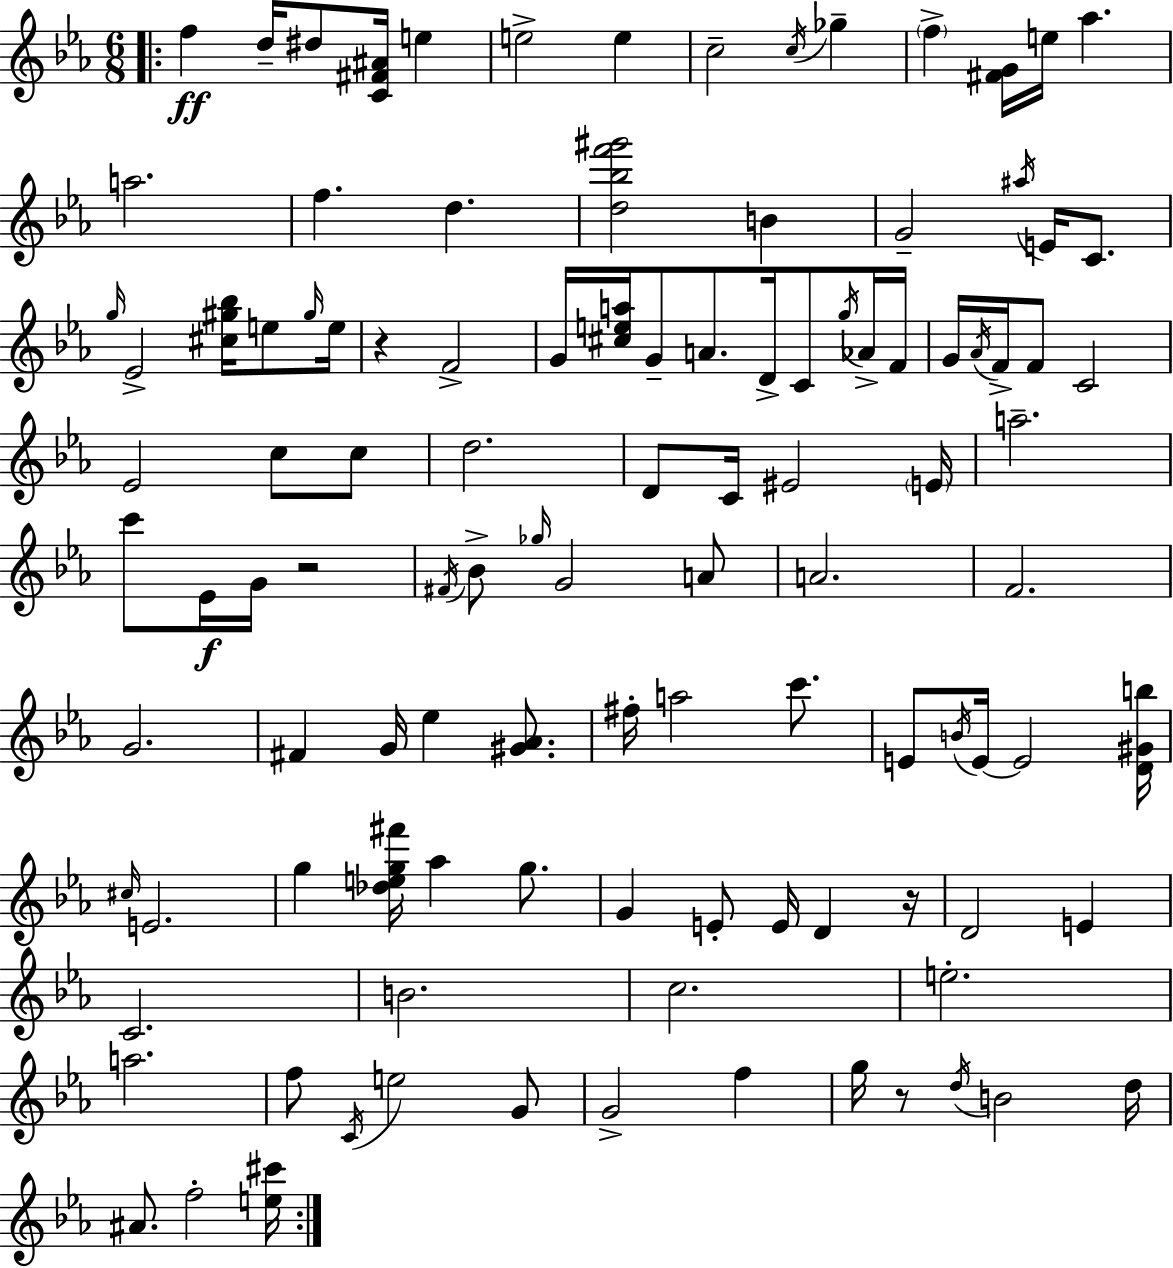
X:1
T:
M:6/8
L:1/8
K:Cm
|: !ff!f2 !tenuto!d/2 ^d [C^F^A]/2 =e2 | !accent!=e4 =e2 | !tenuto!c4 {/c/2} !tenuto!_g2 | !accent!f2 [^FG]/2 =e/2 a3 |
=a6 | f3 d3 | [dbf'^g']4 =B2 | !tenuto!G4 {/^a/2} =E/2 C3/2 |
{g/2} !accent!E4 [^c^gb]/2 =e {^g/2} =e/2 | z2 !accent!F4 | G/2 [^c=e=a]/2 !tenuto!G =A3/2 !accent!D/2 =C {/g/2} !accent!_A/2 F/2 | G/2 {/A/2} !accent!F/2 F C4 |
E4 c c | d6 | D C/2 ^E4 =E/2 | !tenuto!=a6 |
c' !f!E/2 G/2 z4 | {/^F/2} !accent!B {_g/2} =G4 =A | =A6 | F6 |
G6 | ^F2 G/2 e2 [^GA]3/2 | .^f/2 =a4 c'3/2 | =E {/=B/2} =E/2- =E4 [D^G=b]/2 |
{^c/2} =E6 | g2 [_d=eg^f']/2 a2 g3/2 | G2 .=E =E/2 D2 z/2 | D4 =E2 |
C6 | =B6 | c6 | .=e6 |
=a6 | f {/C/2} =e4 G | !accent!G4 f2 | g/2 z {/d/2} =B4 d/2 |
^A3/2 .f4 [=e^c']/2 :|